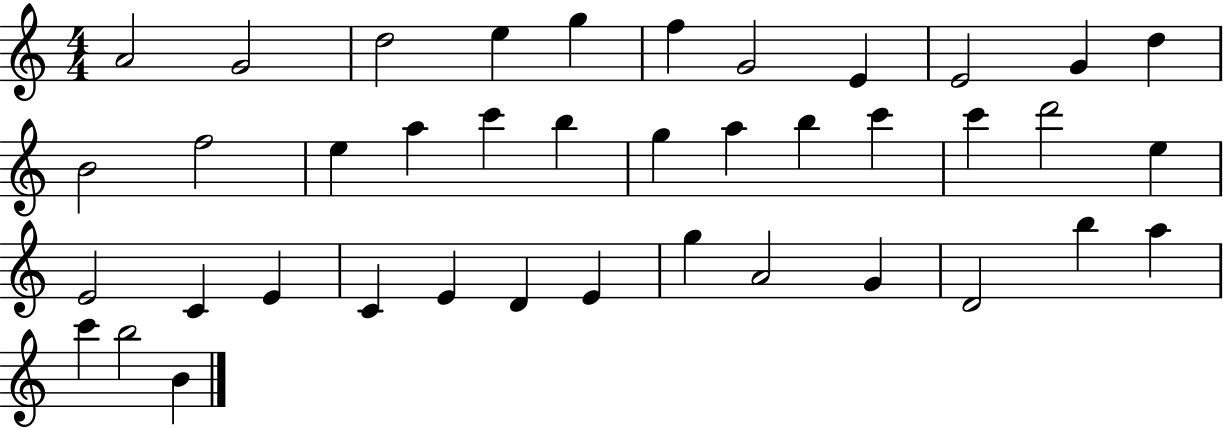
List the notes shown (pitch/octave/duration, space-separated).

A4/h G4/h D5/h E5/q G5/q F5/q G4/h E4/q E4/h G4/q D5/q B4/h F5/h E5/q A5/q C6/q B5/q G5/q A5/q B5/q C6/q C6/q D6/h E5/q E4/h C4/q E4/q C4/q E4/q D4/q E4/q G5/q A4/h G4/q D4/h B5/q A5/q C6/q B5/h B4/q